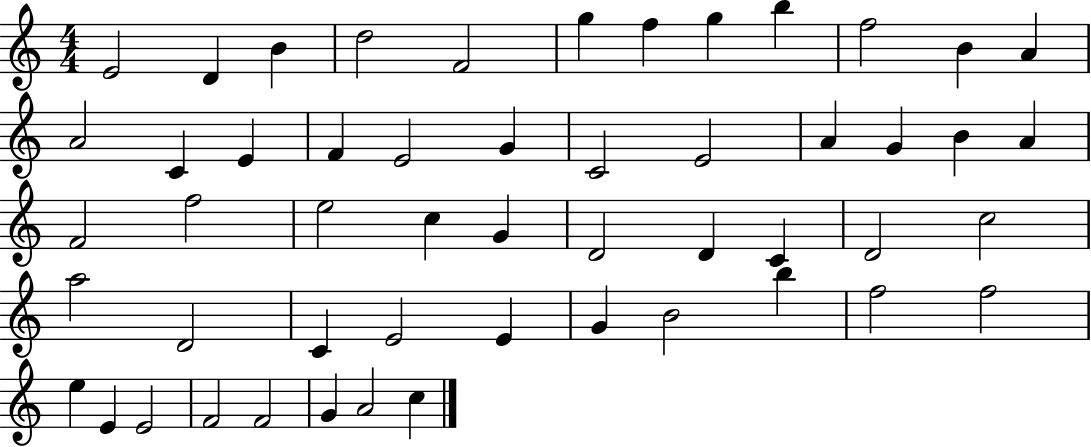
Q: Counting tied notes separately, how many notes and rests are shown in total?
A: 52